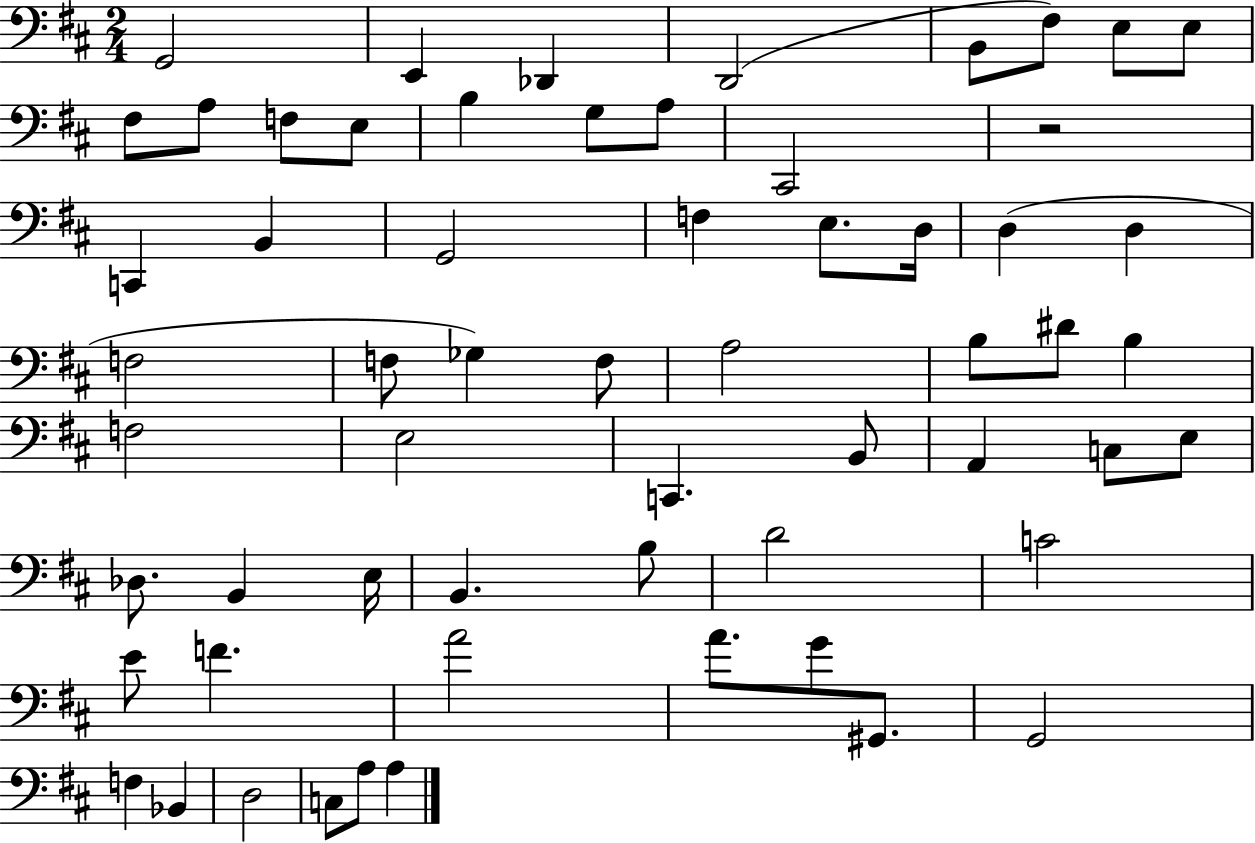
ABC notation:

X:1
T:
M:2/4
L:1/8
K:D clef=bass
G,,4 | E,,2 _D,,2 | (D,,4 | B,, F,) E, E, |
F, A, =F, E, | B,2 G, A, | C,,4 | z4 |
=C,,2 B,,2 | G,,4 | =F,2 E,3/2 D,/2 | (D,2 D,2 |
=F,4 | =F, _G,2) =F, | A,4 | B, ^D B,2 |
=F,4 | E,4 | =C,,3 B,, | A,,2 =C, E, |
_D,3/2 B,,2 E,/2 | B,,3 B, | D4 | =C4 |
E =F3 | A4 | A3/2 G ^G,,3/2 | G,,4 |
=F,2 _B,,2 | D,4 | =C, A, A,2 |]